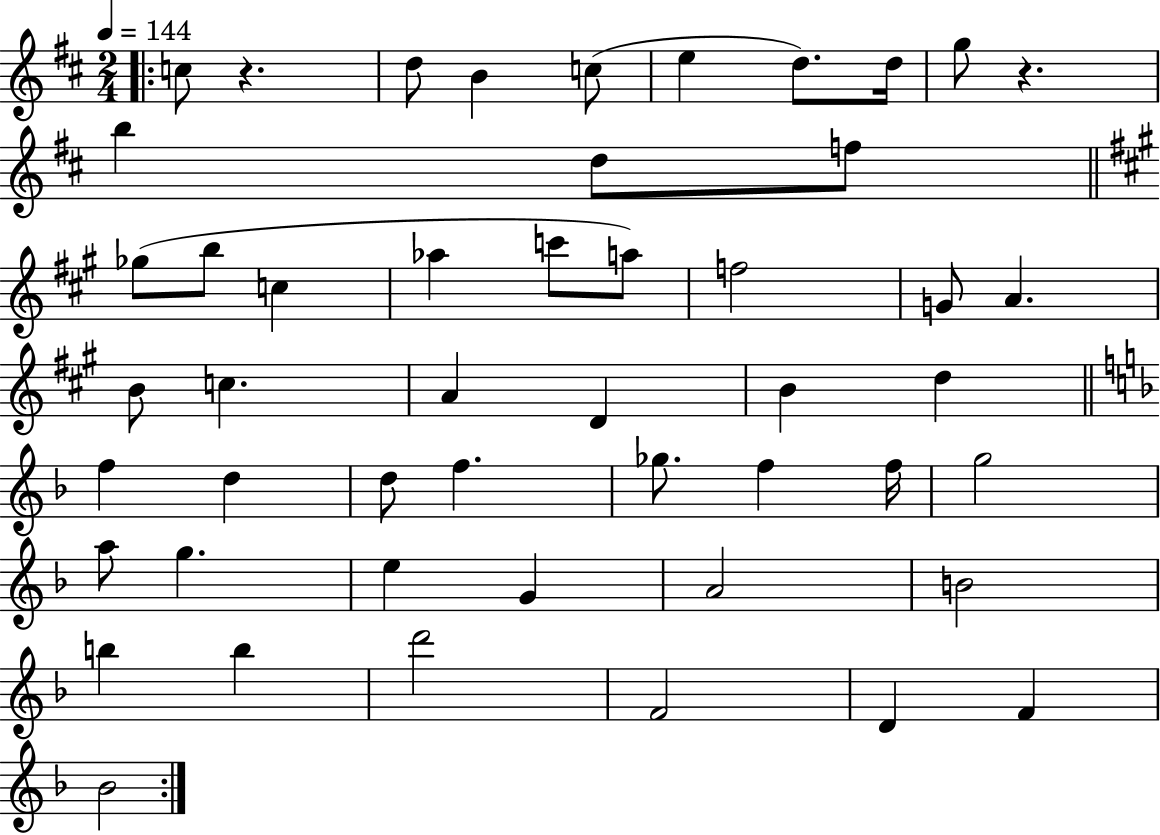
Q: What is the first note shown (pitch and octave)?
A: C5